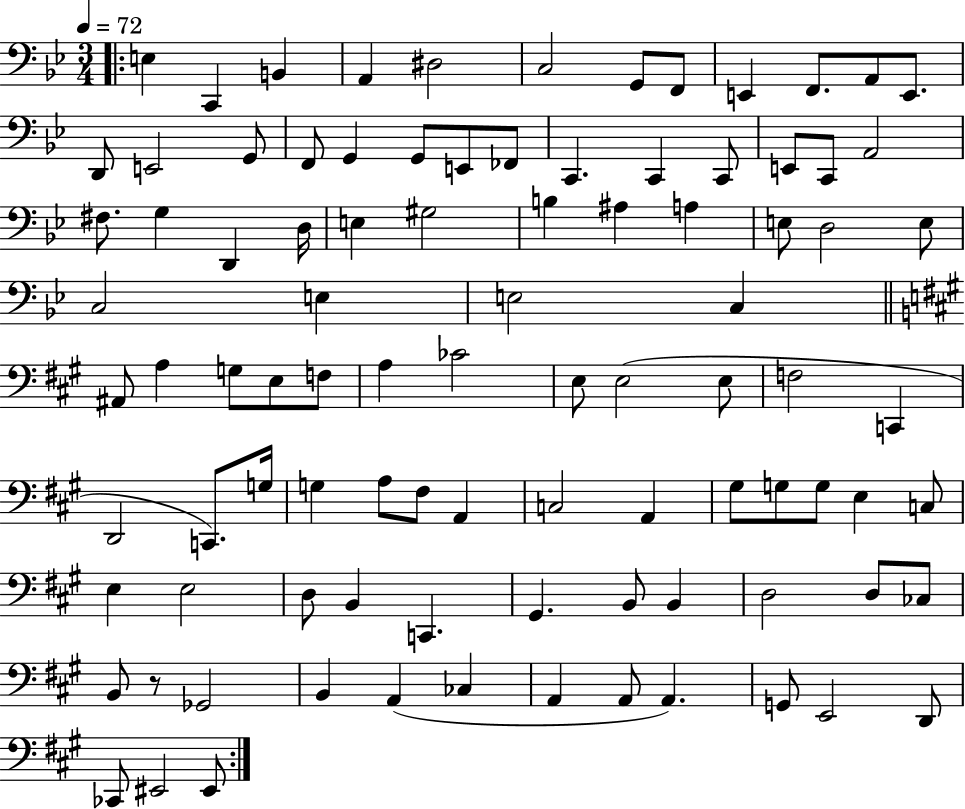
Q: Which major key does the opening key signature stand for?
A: Bb major